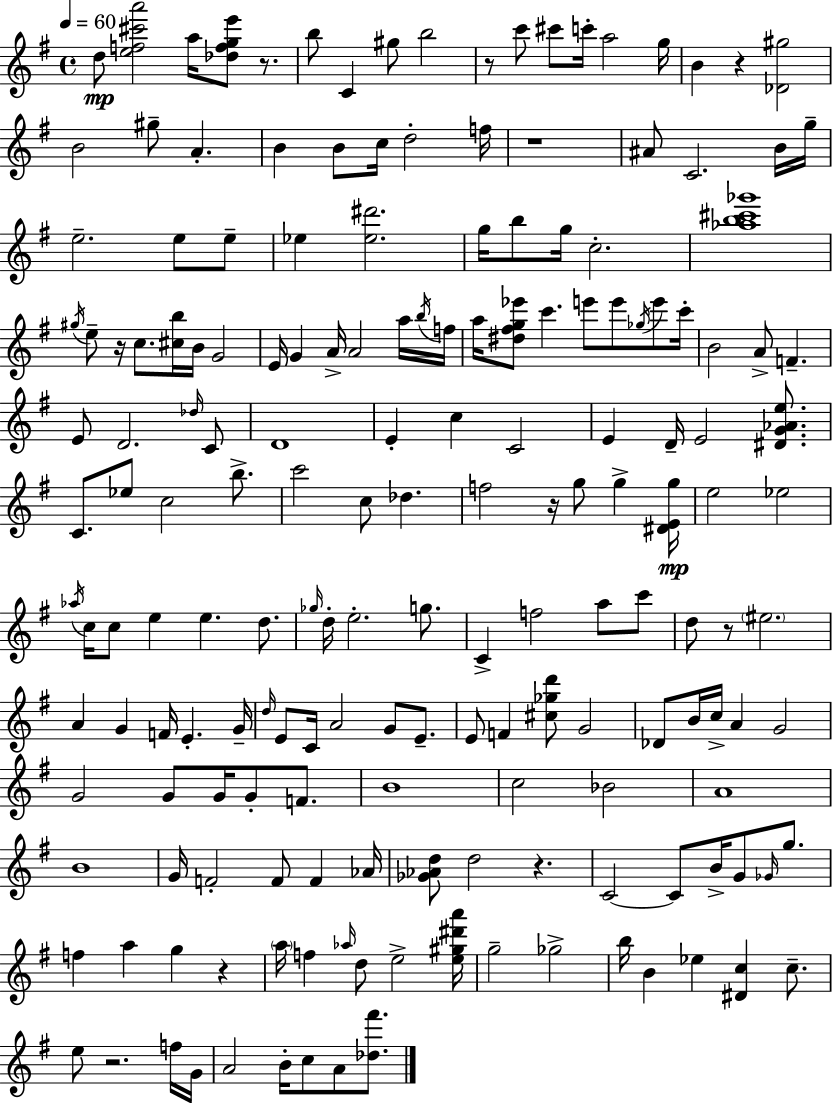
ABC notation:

X:1
T:
M:C
L:1/8
Q:1/4=60
K:Em
!mp!d [e=f^c'a']4 a/2 [_d=fge'] z3/2 | b C2 ^g b4 | z c' ^c' .=c'/2 a4 g/2 | B2 z2 [_D^g]4 |
B4 !tenuto!^g .A3 | B2 B c/2 .d4 =f/2 | z8 | ^A C6 B/2 !tenuto!g/2 |
!tenuto!e6 e !tenuto!e | _e2 [_e^d']6 | g/2 b g/2 .c6 | [_ab^c'_g']8 |
{/^g/2} !tenuto!e z/2 c3/2 [^cb]/2 B/2 =G4 | E/2 G2 !accent!A/2 A4 a/2 {/b/2} =f/2 | a/2 [^dfg_e'] c'3 =e' =e' {/_g/2} =e' .c'/2 | B4 !accent!A !tenuto!=F3 |
E D6 {_d/2} C | D8 | .E2 c2 C4 | E2 !tenuto!D/2 E4 [^DG_Ae]3/2 |
C3/2 _e c4 !accent!b3/2 | c'4 c _d3 | =f4 z/2 g !accent!g2 !mp![^DEg]/2 | e4 _e4 |
{/_a/2} c/2 c e2 e3 d3/2 | {_g/2} .d/2 .e6 =g3/2 | !accent!C2 =f4 a c' | d z ^e6 |
A2 G2 =F/2 .E3 !tenuto!G/2 | {d/2} E C/2 A4 G !tenuto!E3/2 | E =F2 [^c_gd'] =G4 | _D B/2 !accent!c/2 A2 G4 |
G4 G G/2 .G =F3/2 | B8 | c4 _B4 | A8 |
B8 | G/2 .=F4 =F =F2 _A/2 | [_G_Ad] d4 z3 | C4- C !accent!B/2 G {_G/2} =g3/2 |
=f2 a2 g2 z2 | a/2 =f2 {_a/2} d !accent!e4 [e^g^d'=a']/2 | !tenuto!g4 !accent!_g4 | b/2 B2 _e2 [^Dc]2 !tenuto!c3/2 |
e z6 =f/2 G/2 | A4 .B/2 c A [_df']3/2 |]